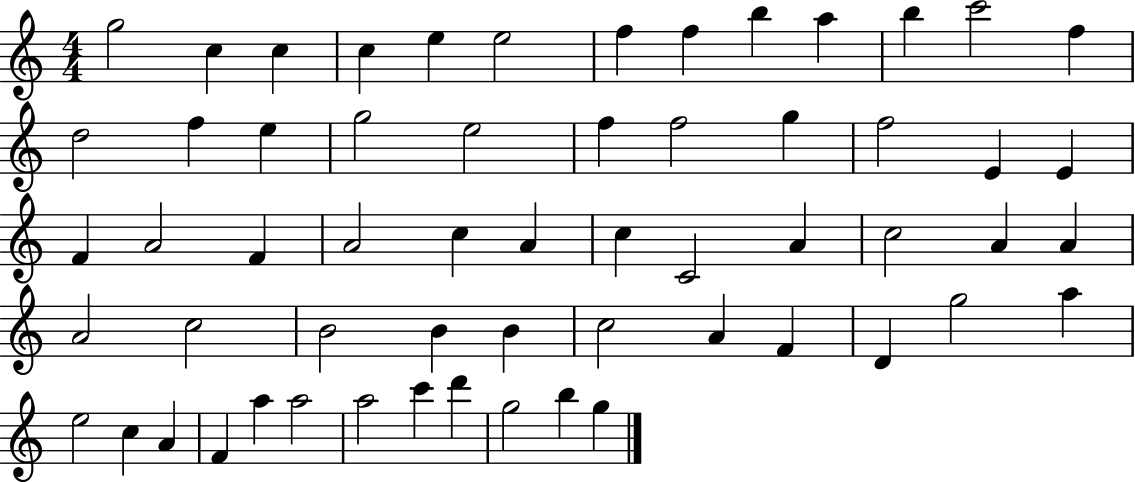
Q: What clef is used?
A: treble